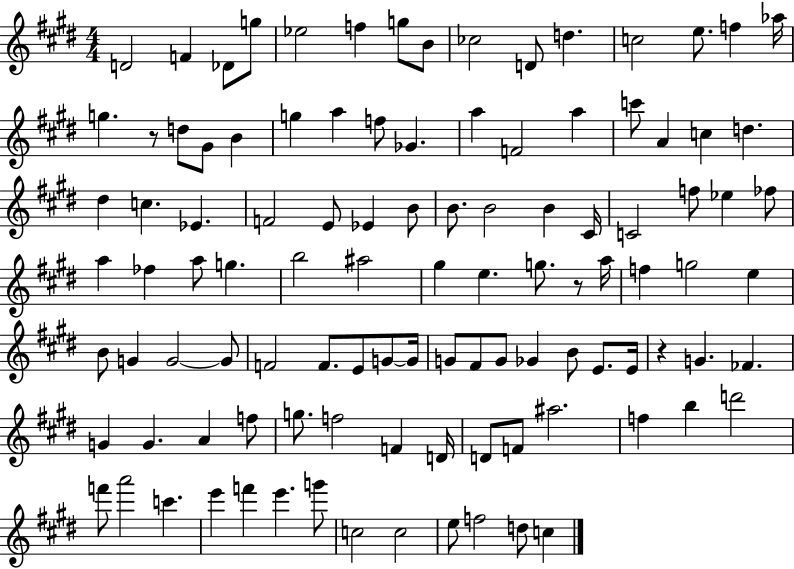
X:1
T:
M:4/4
L:1/8
K:E
=D4 =F2 _D =g | _e4 =f2 =g B | _c4 =D =d3 | =c4 e3/2 =f2 _a/2 |
=g3 z =d ^G B2 | =g2 a2 =f _G3 | a2 =F4 a2 | =c' A2 =c2 =d3 |
d2 =c3 _E3 | =F4 E _E2 B | B3/2 B4 B2 C/2 | =C4 =f _e2 _f |
a2 _f2 a =g3 | b4 ^a4 | g2 e3 =g3/2 z a/2 | =f2 =g4 e2 |
B =G2 =G4- =G | =F4 =F3/2 E =G- =G/2 | =G F =G _G2 B E3/2 E/2 | z2 =G3 _F3 |
=G2 =G3 A2 =f | =g3/2 =f4 =F2 =D/2 | =D =F ^a6 | =f2 b2 =d'4 |
=f' a'4 =c'3 | e'2 =f'2 e'3 =g' | =c4 =c4 | e =f4 =d =c2 |]